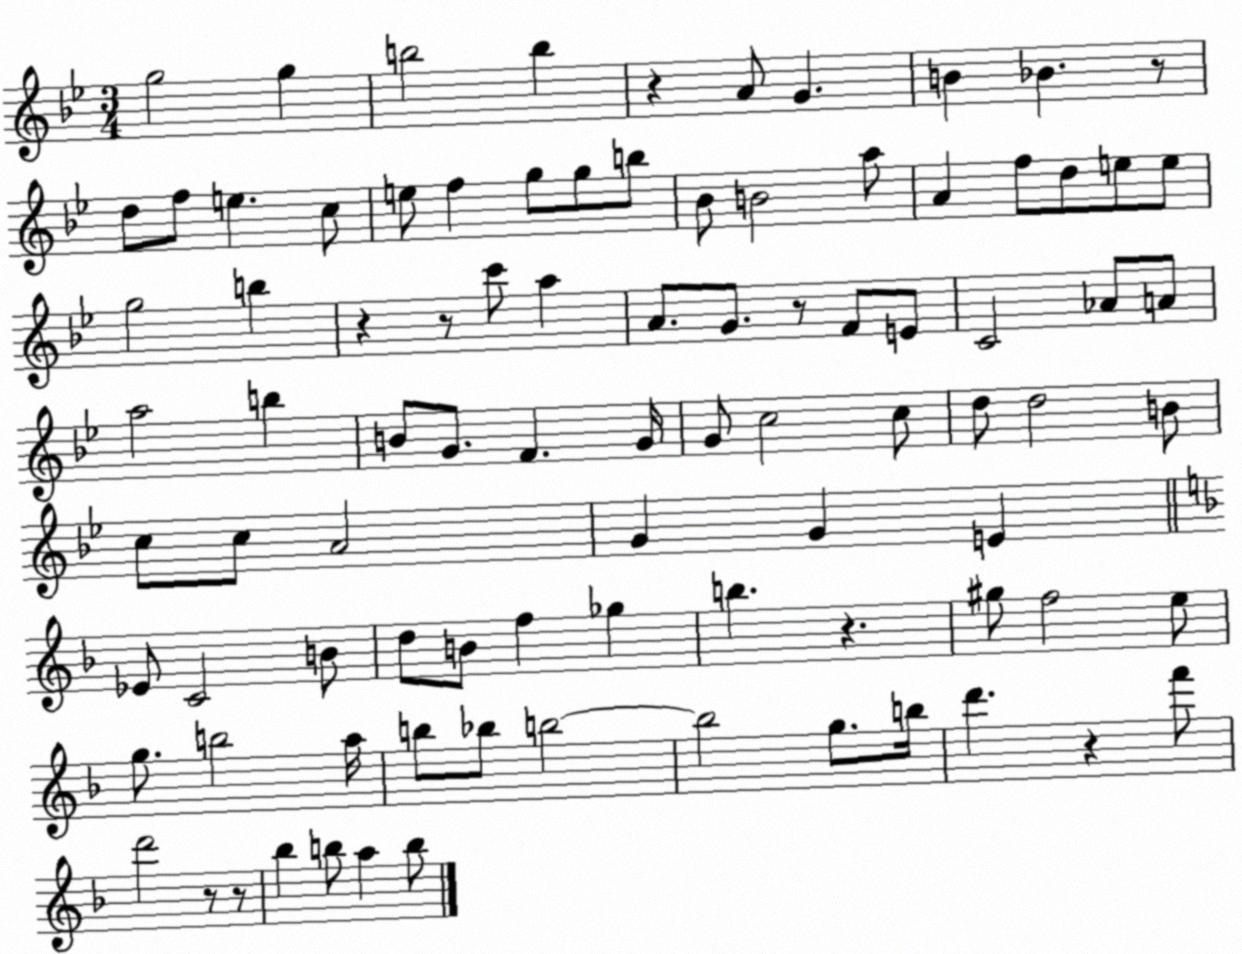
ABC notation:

X:1
T:
M:3/4
L:1/8
K:Bb
g4 g2 | =b4 =b2 | z2 A G3 | =B2 _B3 z |
d f =e3 c | =e f2 g g =b | B =B4 a | A2 f d =e =e |
g4 =b2 | z2 z c' a2 | A3/2 G3/2 z F =E | C4 _A =A |
a4 =b2 | =B G3/2 F3 G/2 | G c4 c | d d4 =B |
c c A4 | G2 G2 =E2 ||
K:F
_E C4 =B | d =B f2 _g2 | =b3 z3 | ^g f4 e |
g3/2 =b4 a/2 | =b _b =b4- | =b4 g3/2 =b/2 | d'3 z2 f' |
d'4 z z | b2 =b a2 =b |]